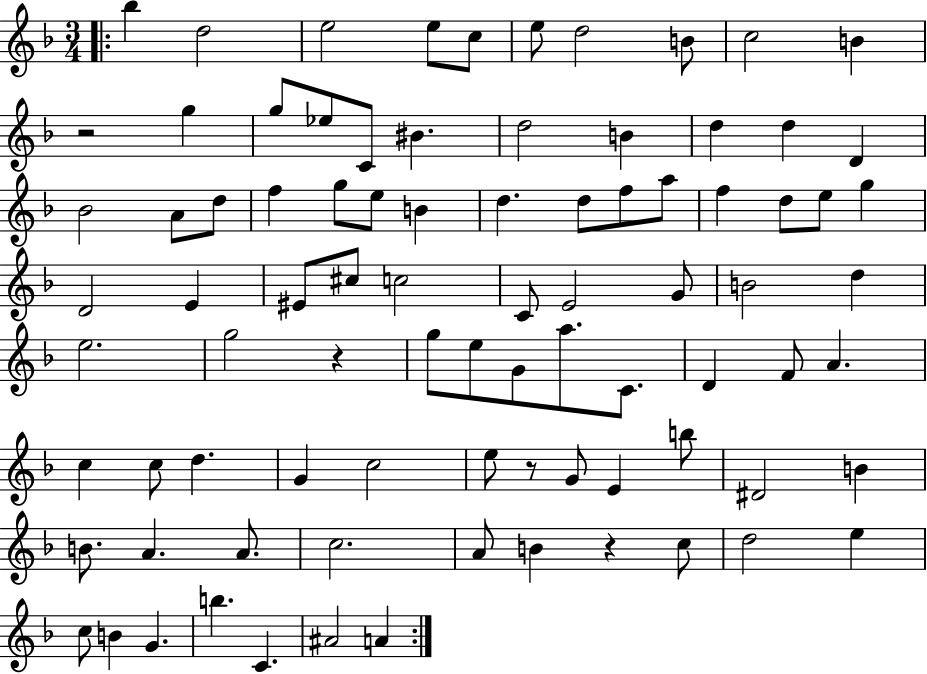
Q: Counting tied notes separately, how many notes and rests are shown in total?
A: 86